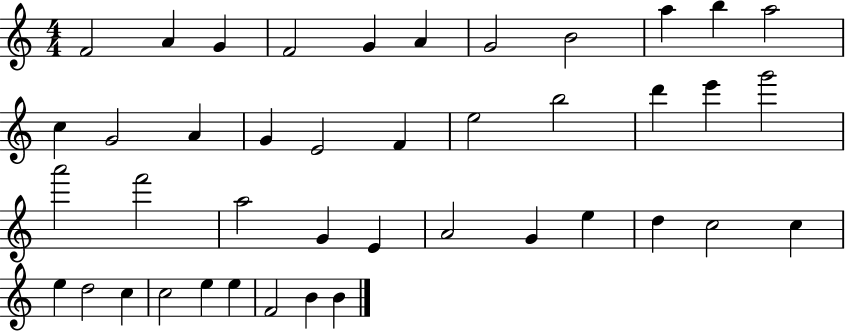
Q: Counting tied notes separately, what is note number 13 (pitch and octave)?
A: G4